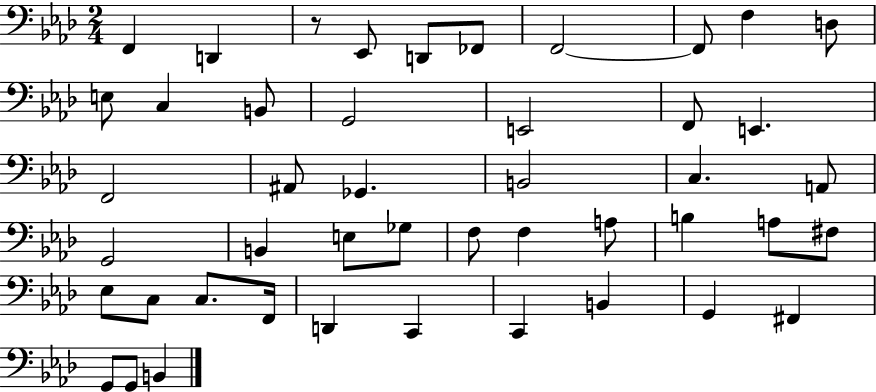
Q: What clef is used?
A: bass